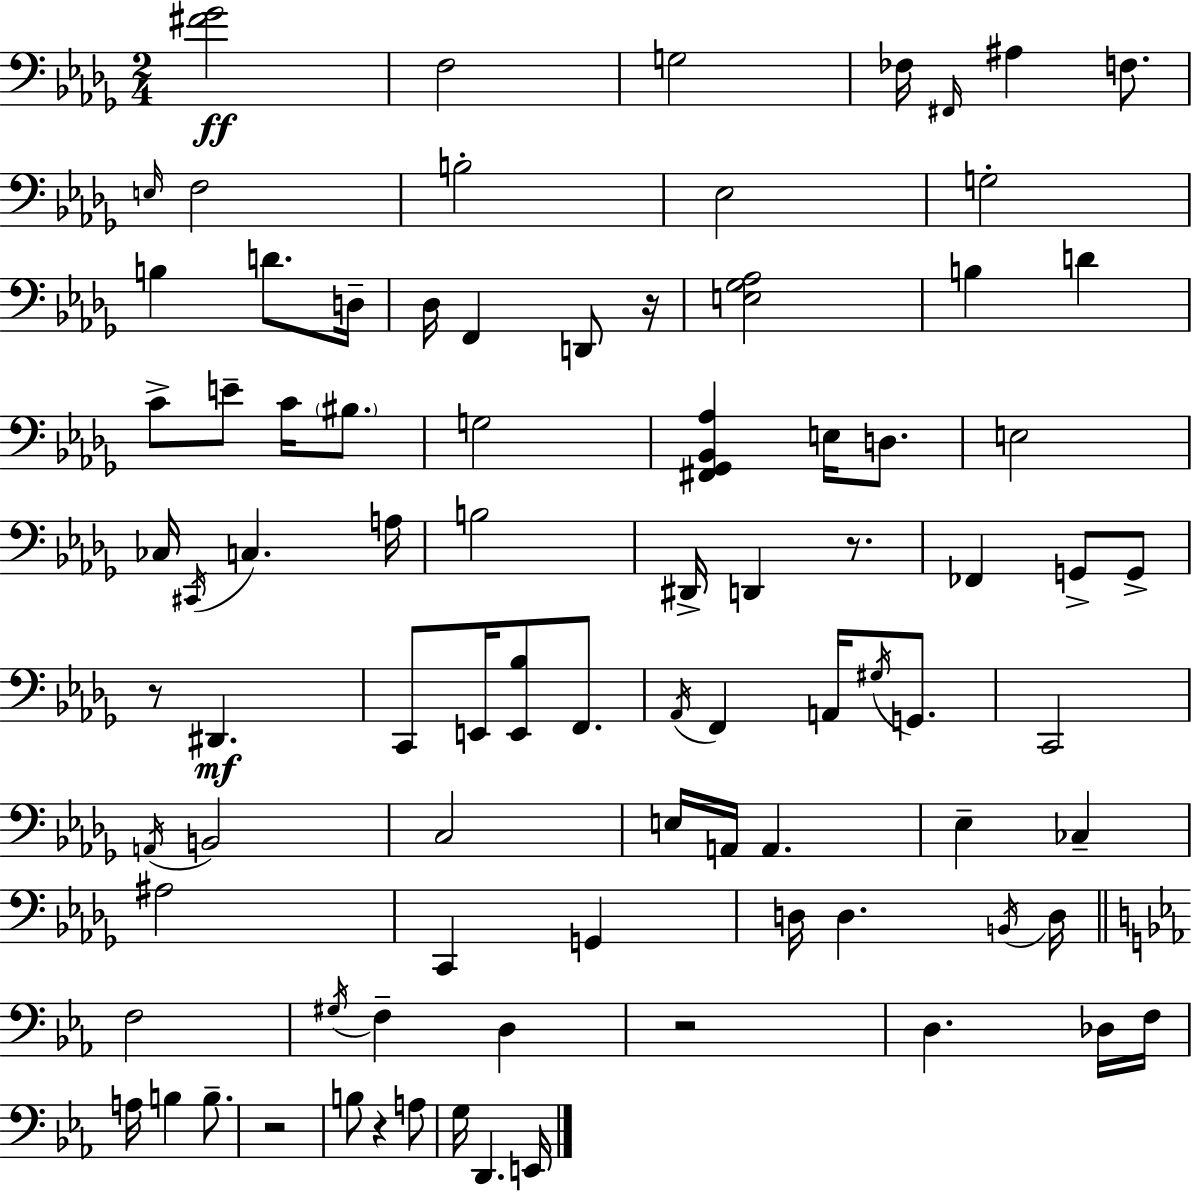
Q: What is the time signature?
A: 2/4